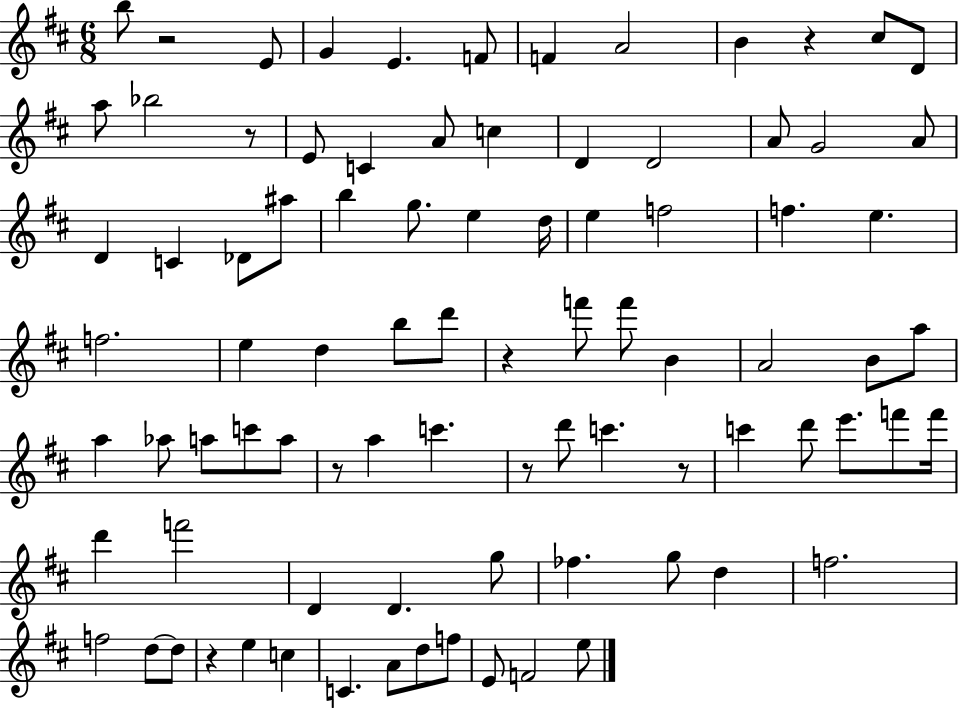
X:1
T:
M:6/8
L:1/8
K:D
b z4 E | G2 E3 =F | =F2 A4 | B2 z2 c D |
a _b4 z | E =C2 A =c2 | D2 D4 | A G4 A |
D2 =C2 _D ^a | b2 g3/2 e2 d/2 | e2 =f4 | =f3 e3 |
=f6 | e2 d2 b d' | z2 =f' =f' B2 | A4 B a |
a2 _a =a =c' =a | z a2 =c'3 | z d' =c'3 z | =c'2 d' e'3/2 =f' =f'/2 |
d'2 =f'4 | D2 D3 g | _f3 g d2 | =f6 |
=f4 d- d | z2 e2 =c2 | =C3 A d =f | E =F4 e |]